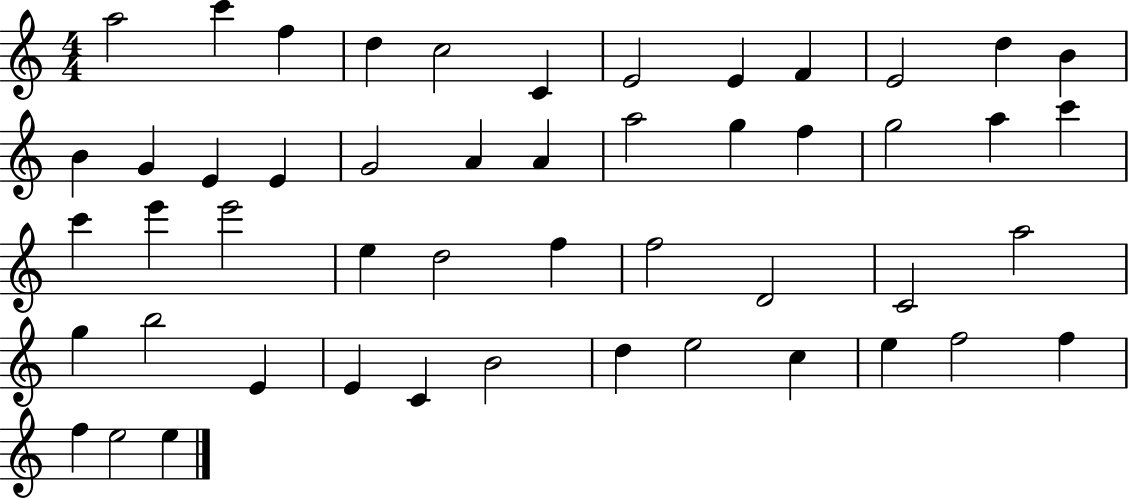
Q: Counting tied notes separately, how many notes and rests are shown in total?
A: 50